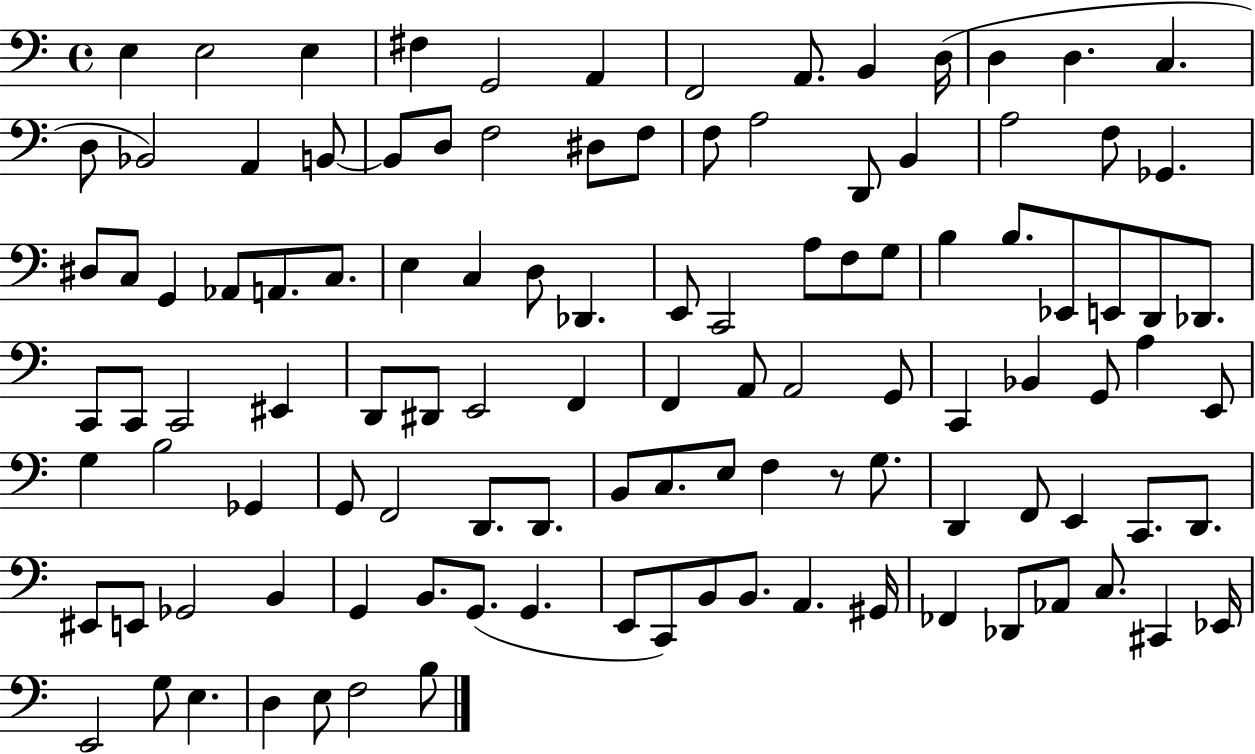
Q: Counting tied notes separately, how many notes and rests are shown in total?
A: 112